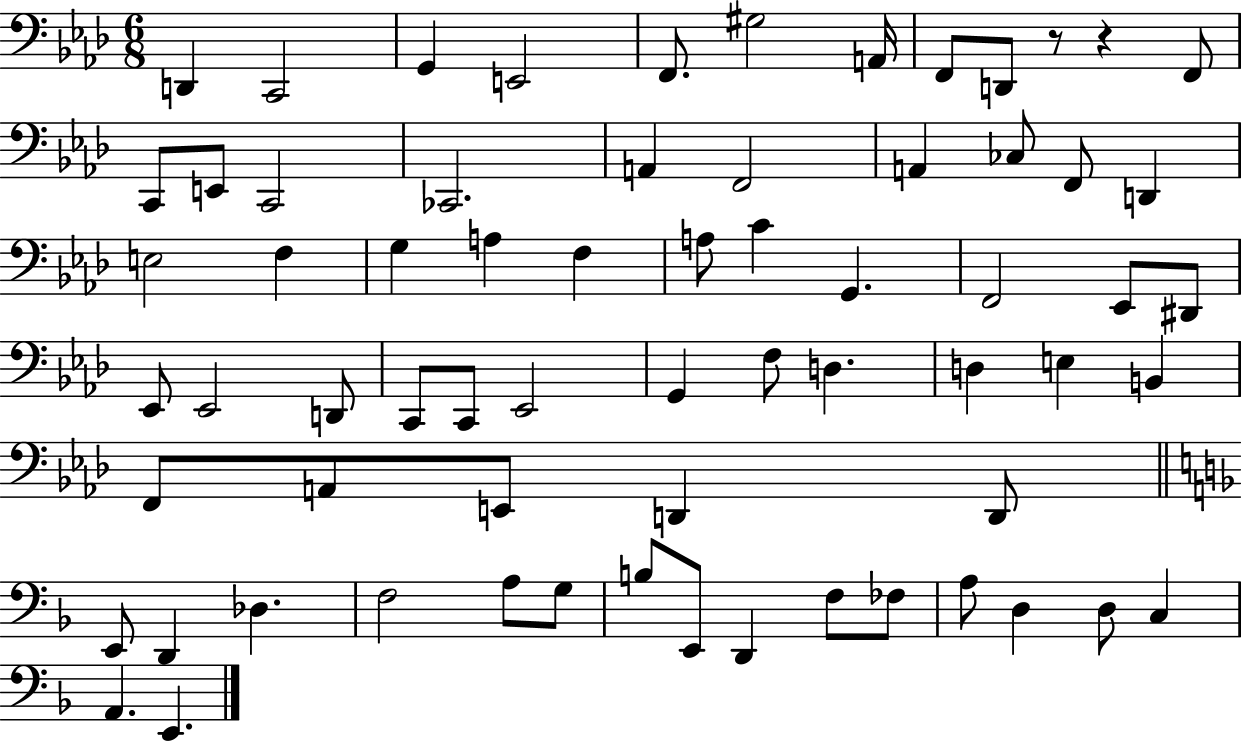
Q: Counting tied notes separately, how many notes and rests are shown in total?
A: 67